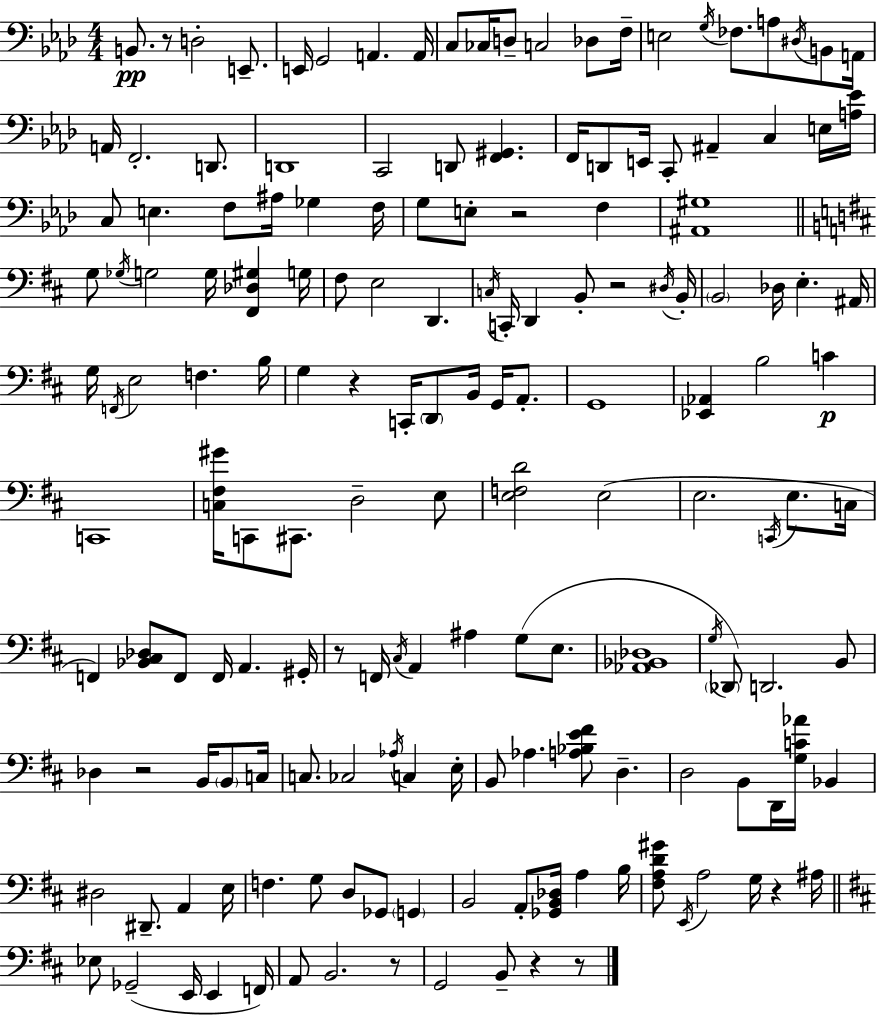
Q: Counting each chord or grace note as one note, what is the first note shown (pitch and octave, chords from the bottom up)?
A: B2